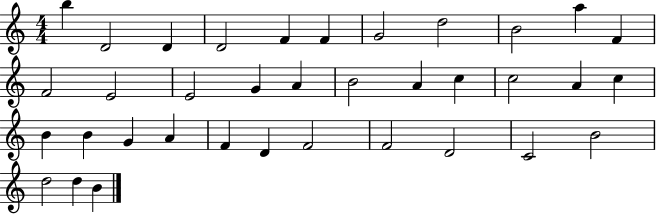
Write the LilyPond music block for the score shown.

{
  \clef treble
  \numericTimeSignature
  \time 4/4
  \key c \major
  b''4 d'2 d'4 | d'2 f'4 f'4 | g'2 d''2 | b'2 a''4 f'4 | \break f'2 e'2 | e'2 g'4 a'4 | b'2 a'4 c''4 | c''2 a'4 c''4 | \break b'4 b'4 g'4 a'4 | f'4 d'4 f'2 | f'2 d'2 | c'2 b'2 | \break d''2 d''4 b'4 | \bar "|."
}